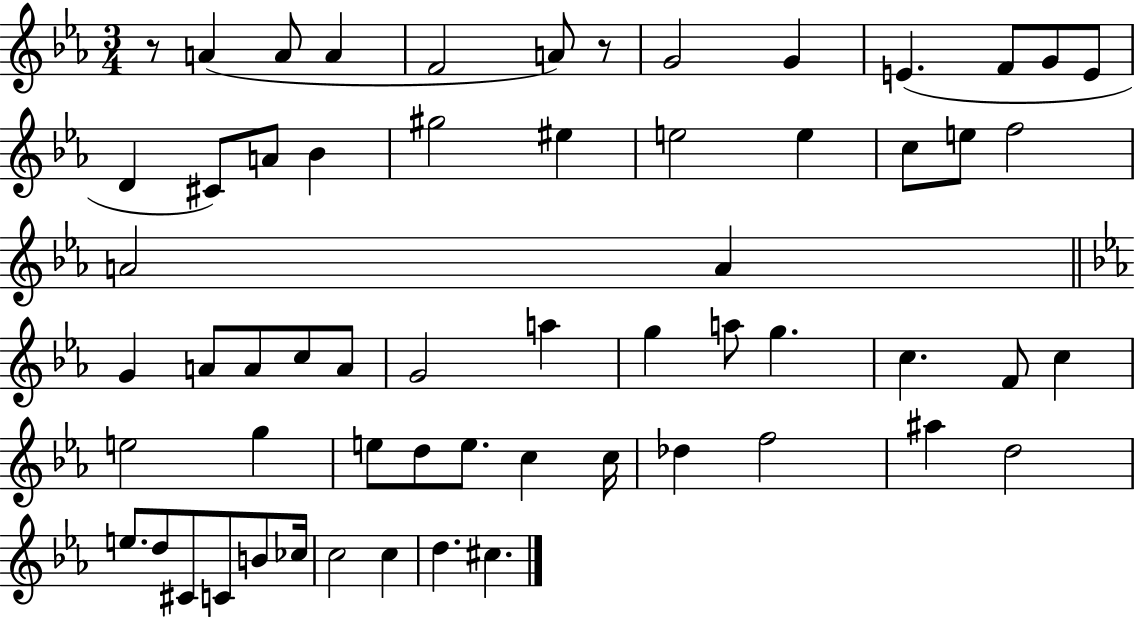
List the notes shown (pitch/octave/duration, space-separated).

R/e A4/q A4/e A4/q F4/h A4/e R/e G4/h G4/q E4/q. F4/e G4/e E4/e D4/q C#4/e A4/e Bb4/q G#5/h E#5/q E5/h E5/q C5/e E5/e F5/h A4/h A4/q G4/q A4/e A4/e C5/e A4/e G4/h A5/q G5/q A5/e G5/q. C5/q. F4/e C5/q E5/h G5/q E5/e D5/e E5/e. C5/q C5/s Db5/q F5/h A#5/q D5/h E5/e. D5/e C#4/e C4/e B4/e Cb5/s C5/h C5/q D5/q. C#5/q.